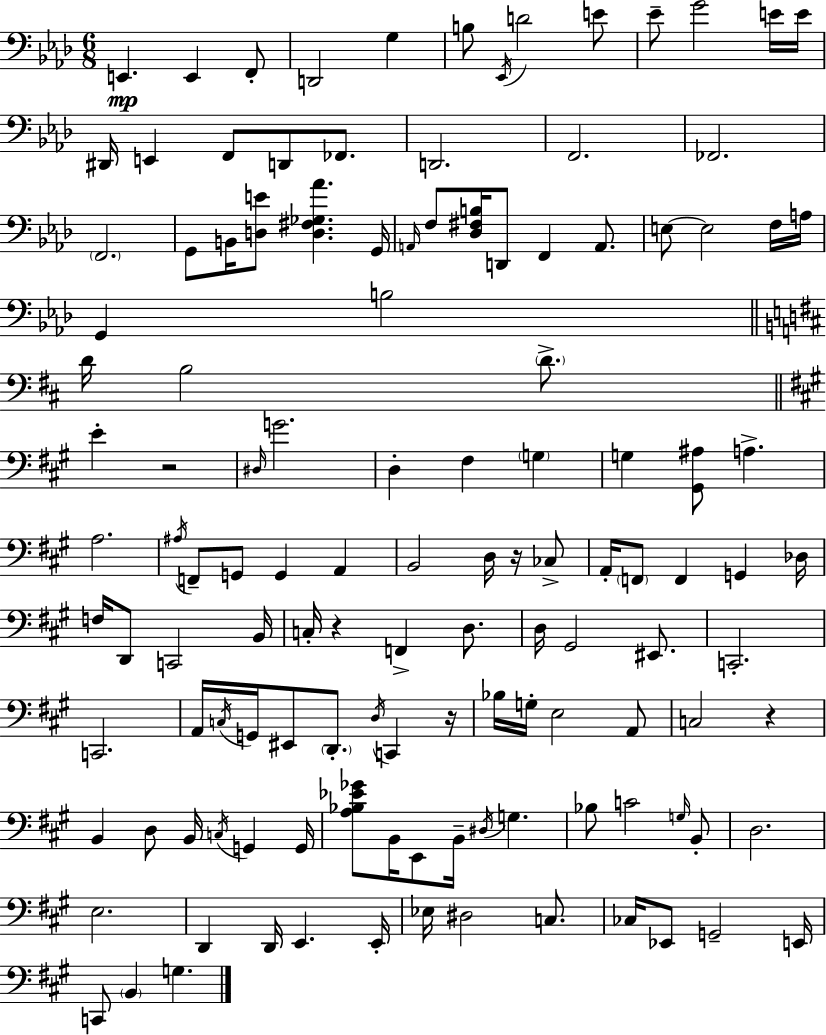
E2/q. E2/q F2/e D2/h G3/q B3/e {Eb2/s} D4/h E4/e Eb4/e G4/h E4/s E4/s D#2/s E2/q F2/e D2/e Fb2/e. D2/h. F2/h. Fb2/h. F2/h. G2/e B2/s [D3,E4]/e [D3,F#3,Gb3,Ab4]/q. G2/s {A2/s} F3/e [Db3,F#3,B3]/s D2/e F2/q A2/e. E3/e E3/h F3/s A3/s G2/q B3/h D4/s B3/h D4/e. E4/q R/h {D#3/s} G4/h. D3/q F#3/q G3/q G3/q [G#2,A#3]/e A3/q. A3/h. {A#3/s} F2/e G2/e G2/q A2/q B2/h D3/s R/s Cb3/e A2/s F2/e F2/q G2/q Db3/s F3/s D2/e C2/h B2/s C3/s R/q F2/q D3/e. D3/s G#2/h E#2/e. C2/h. C2/h. A2/s {C3/s} G2/s E#2/e D2/e. {D3/s} C2/q R/s Bb3/s G3/s E3/h A2/e C3/h R/q B2/q D3/e B2/s {C3/s} G2/q G2/s [A3,Bb3,Eb4,Gb4]/e B2/s E2/e B2/s {D#3/s} G3/q. Bb3/e C4/h {G3/s} B2/e D3/h. E3/h. D2/q D2/s E2/q. E2/s Eb3/s D#3/h C3/e. Cb3/s Eb2/e G2/h E2/s C2/e B2/q G3/q.